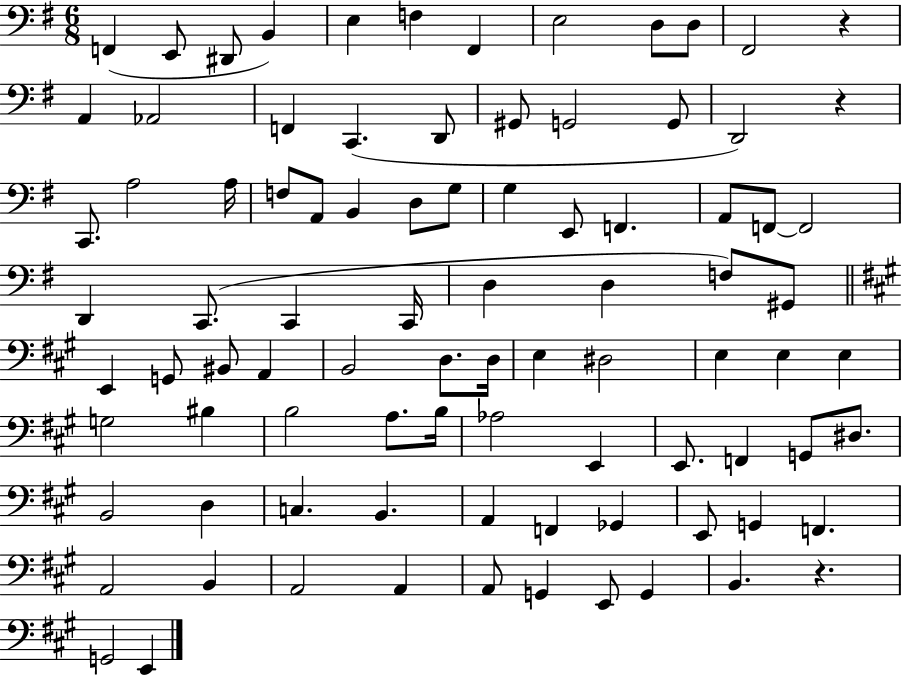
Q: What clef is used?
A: bass